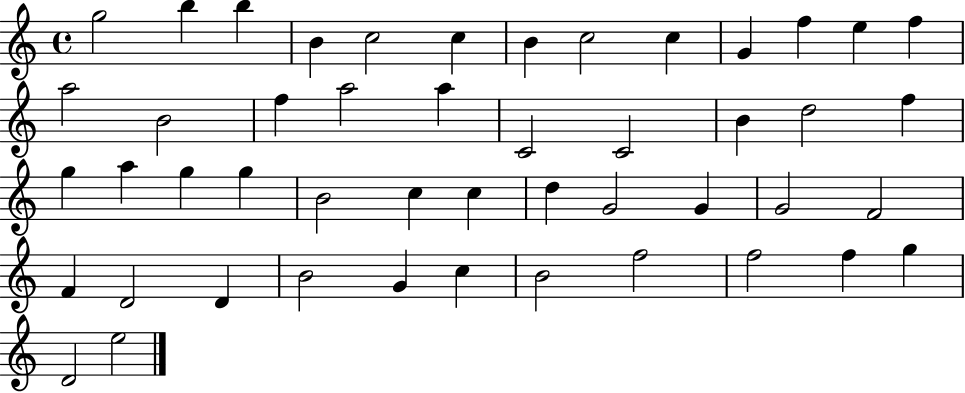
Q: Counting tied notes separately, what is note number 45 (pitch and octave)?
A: F5